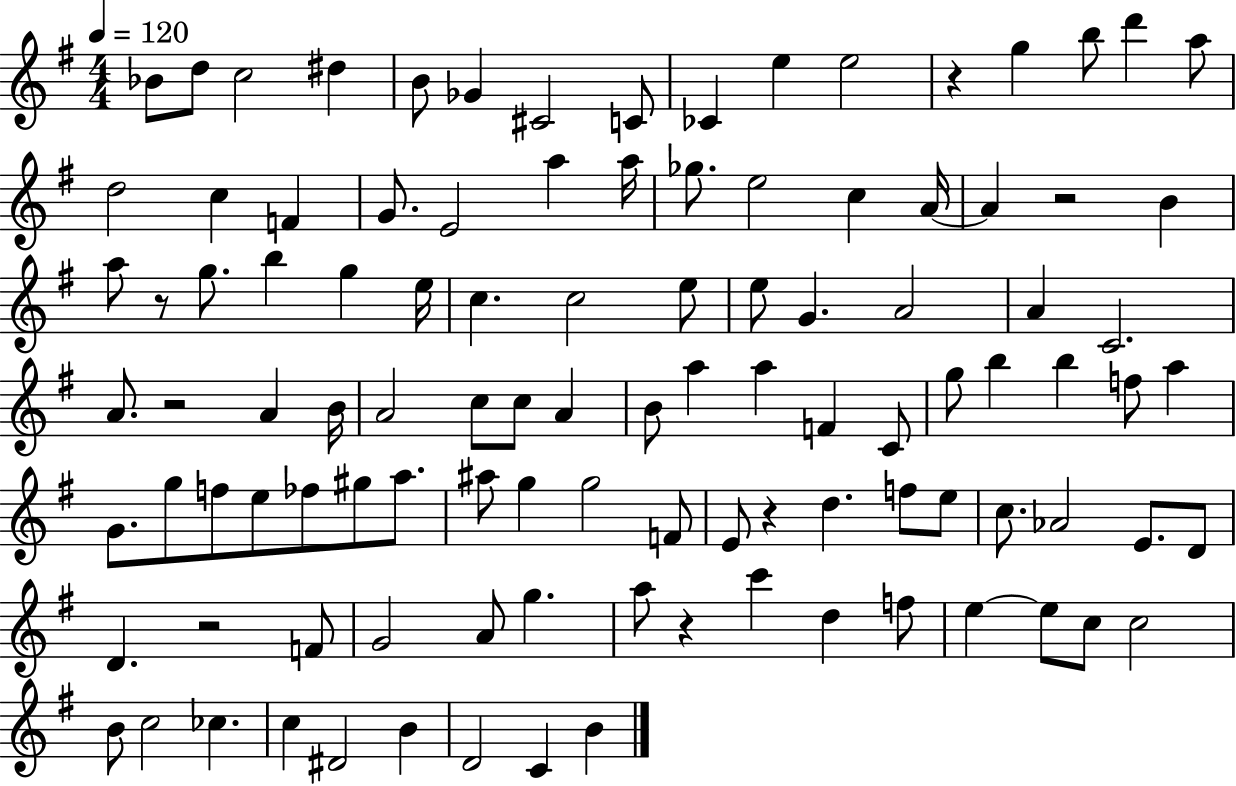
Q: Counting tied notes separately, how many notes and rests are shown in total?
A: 106